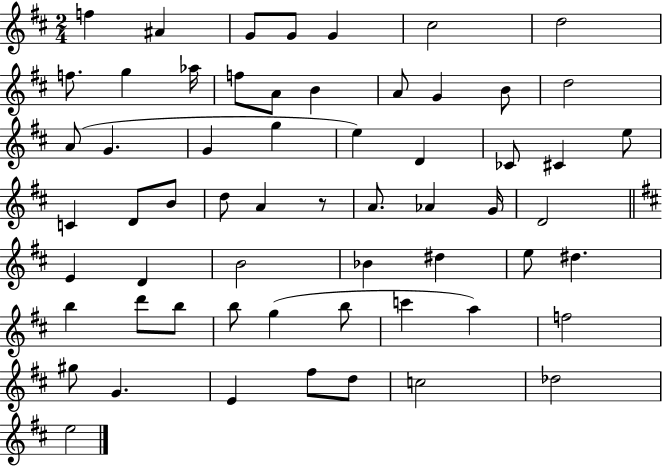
F5/q A#4/q G4/e G4/e G4/q C#5/h D5/h F5/e. G5/q Ab5/s F5/e A4/e B4/q A4/e G4/q B4/e D5/h A4/e G4/q. G4/q G5/q E5/q D4/q Cb4/e C#4/q E5/e C4/q D4/e B4/e D5/e A4/q R/e A4/e. Ab4/q G4/s D4/h E4/q D4/q B4/h Bb4/q D#5/q E5/e D#5/q. B5/q D6/e B5/e B5/e G5/q B5/e C6/q A5/q F5/h G#5/e G4/q. E4/q F#5/e D5/e C5/h Db5/h E5/h